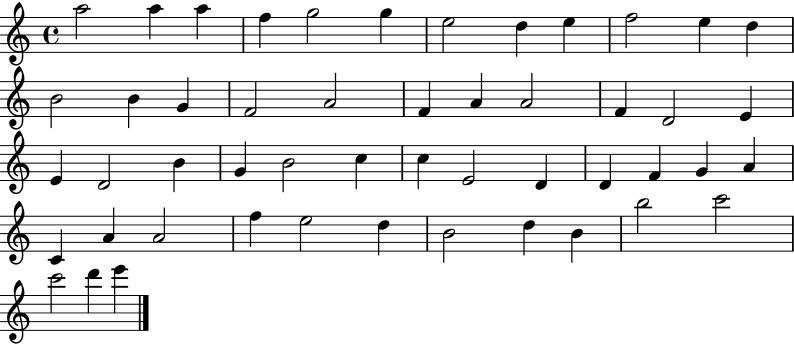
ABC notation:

X:1
T:
M:C
L:1/8
K:C
a4 a2 a2 | f2 g4 g2 | e4 d2 e2 | f4 e2 d2 |
B4 B2 G2 | F4 A4 | F2 A2 A4 | F2 D4 E2 |
E2 D4 B2 | G2 B4 c2 | c2 E4 D2 | D2 F2 G2 A2 |
C2 A2 A4 | f2 e4 d2 | B4 d2 B2 | b4 c'4 |
c'4 d'2 e'2 |]